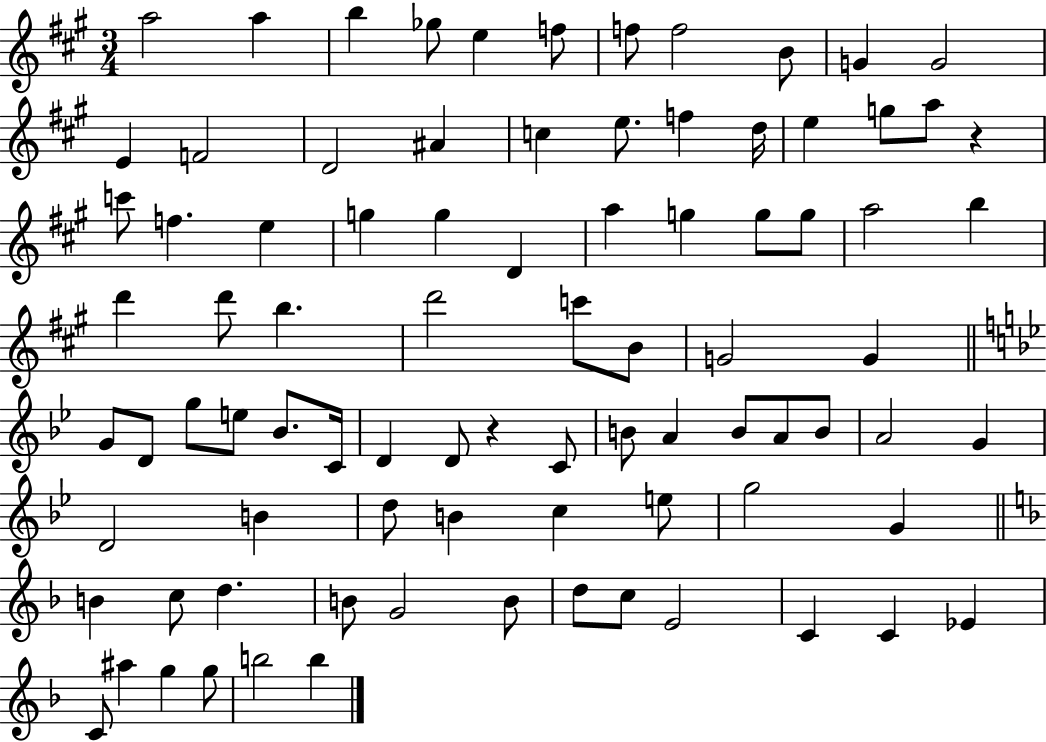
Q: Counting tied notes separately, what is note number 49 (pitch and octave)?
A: D4